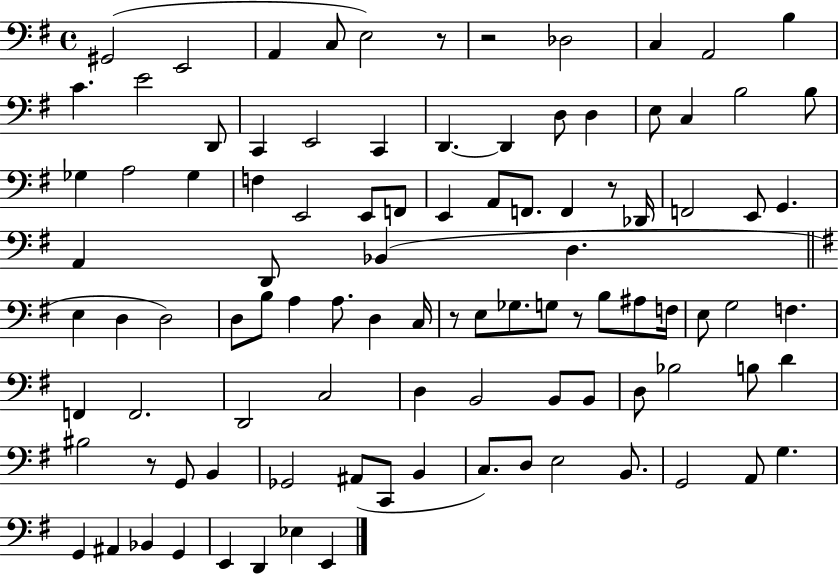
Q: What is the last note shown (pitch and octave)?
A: E2